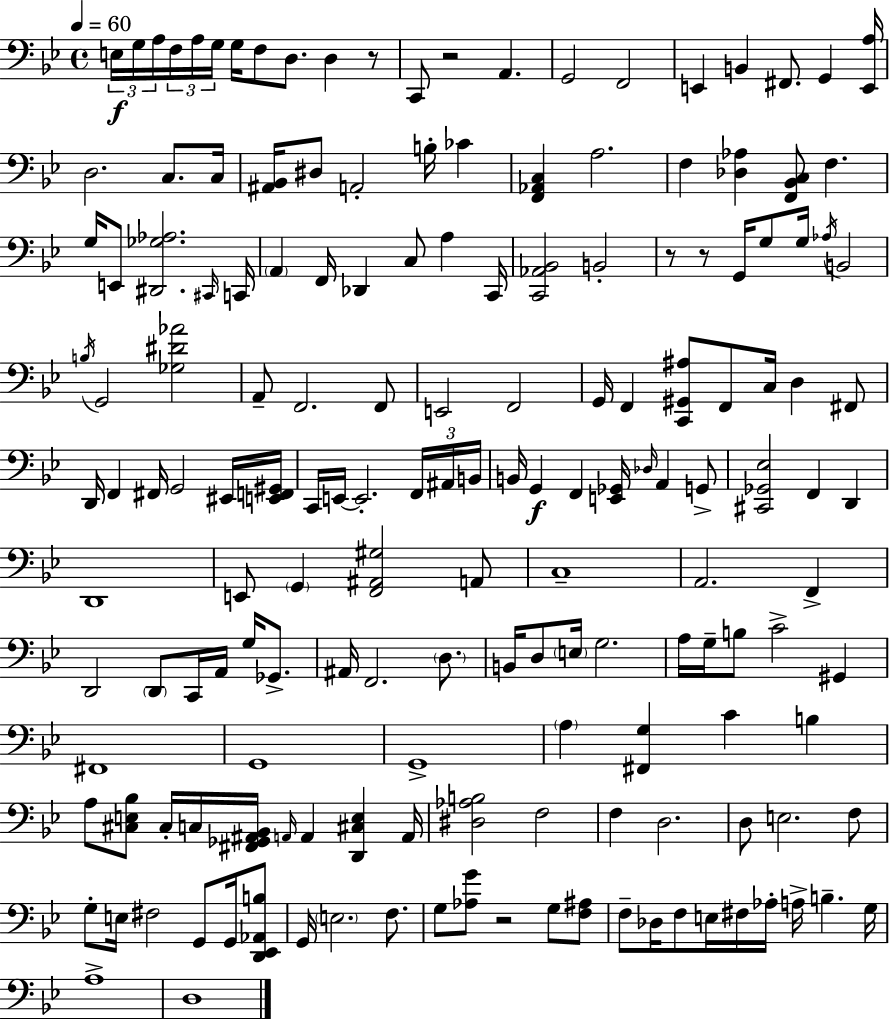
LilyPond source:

{
  \clef bass
  \time 4/4
  \defaultTimeSignature
  \key g \minor
  \tempo 4 = 60
  \tuplet 3/2 { e16\f g16 a16 } \tuplet 3/2 { f16 a16 g16 } g16 f8 d8. d4 r8 | c,8 r2 a,4. | g,2 f,2 | e,4 b,4 fis,8. g,4 <e, a>16 | \break d2. c8. c16 | <ais, bes,>16 dis8 a,2-. b16-. ces'4 | <f, aes, c>4 a2. | f4 <des aes>4 <f, bes, c>8 f4. | \break g16 e,8 <dis, ges aes>2. \grace { cis,16 } c,16 | \parenthesize a,4 f,16 des,4 c8 a4 c,16 | <c, aes, bes,>2 b,2-. | r8 r8 g,16 g8 g16 \acciaccatura { aes16 } b,2 | \break \acciaccatura { b16 } g,2 <ges dis' aes'>2 | a,8-- f,2. f,8 | e,2 f,2 | g,16 f,4 <c, gis, ais>8 f,8 c16 d4 fis,8 | \break d,16 f,4 fis,16 g,2 eis,16 <e, f, gis,>16 | c,16 e,16~ e,2.-. \tuplet 3/2 { f,16 ais,16 b,16 } | b,16 g,4\f f,4 <e, ges,>16 \grace { des16 } a,4 g,8-> | <cis, ges, ees>2 f,4 d,4 | \break d,1 | e,8 \parenthesize g,4 <f, ais, gis>2 a,8 | c1-- | a,2. f,4-> | \break d,2 \parenthesize d,8 c,16 a,16 g16 ges,8.-> | ais,16 f,2. \parenthesize d8. | b,16 d8 \parenthesize e16 g2. | a16 g16-- b8 c'2-> gis,4 | \break fis,1 | g,1 | g,1-> | \parenthesize a4 <fis, g>4 c'4 b4 | \break a8 <cis e bes>8 cis16-. c16 <fis, ges, ais, bes,>16 \grace { a,16 } a,4 <d, cis e>4 a,16 | <dis aes b>2 f2 | f4 d2. | d8 e2. f8 | \break g8-. e16 fis2 g,8 g,16 <d, ees, aes, b>8 | g,16 \parenthesize e2. f8. | g8 <aes g'>8 r2 g8 <f ais>8 | f8-- des16 f8 e16 fis16 aes16-. a16-> b4.-- g16 | \break a1-> | d1 | \bar "|."
}